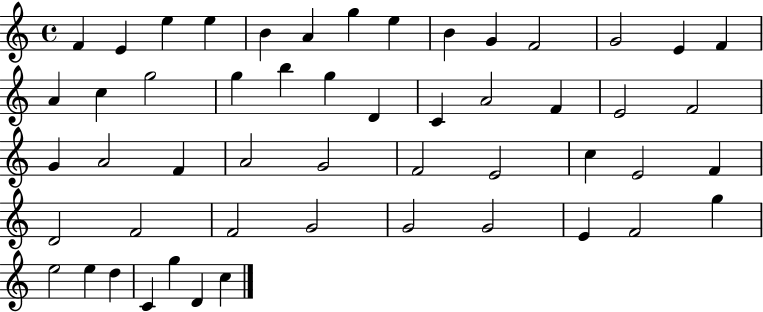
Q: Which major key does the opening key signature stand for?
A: C major